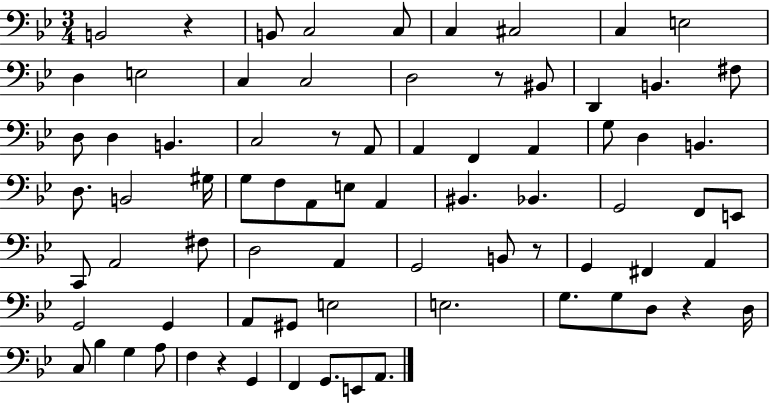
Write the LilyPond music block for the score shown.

{
  \clef bass
  \numericTimeSignature
  \time 3/4
  \key bes \major
  b,2 r4 | b,8 c2 c8 | c4 cis2 | c4 e2 | \break d4 e2 | c4 c2 | d2 r8 bis,8 | d,4 b,4. fis8 | \break d8 d4 b,4. | c2 r8 a,8 | a,4 f,4 a,4 | g8 d4 b,4. | \break d8. b,2 gis16 | g8 f8 a,8 e8 a,4 | bis,4. bes,4. | g,2 f,8 e,8 | \break c,8 a,2 fis8 | d2 a,4 | g,2 b,8 r8 | g,4 fis,4 a,4 | \break g,2 g,4 | a,8 gis,8 e2 | e2. | g8. g8 d8 r4 d16 | \break c8 bes4 g4 a8 | f4 r4 g,4 | f,4 g,8. e,8 a,8. | \bar "|."
}